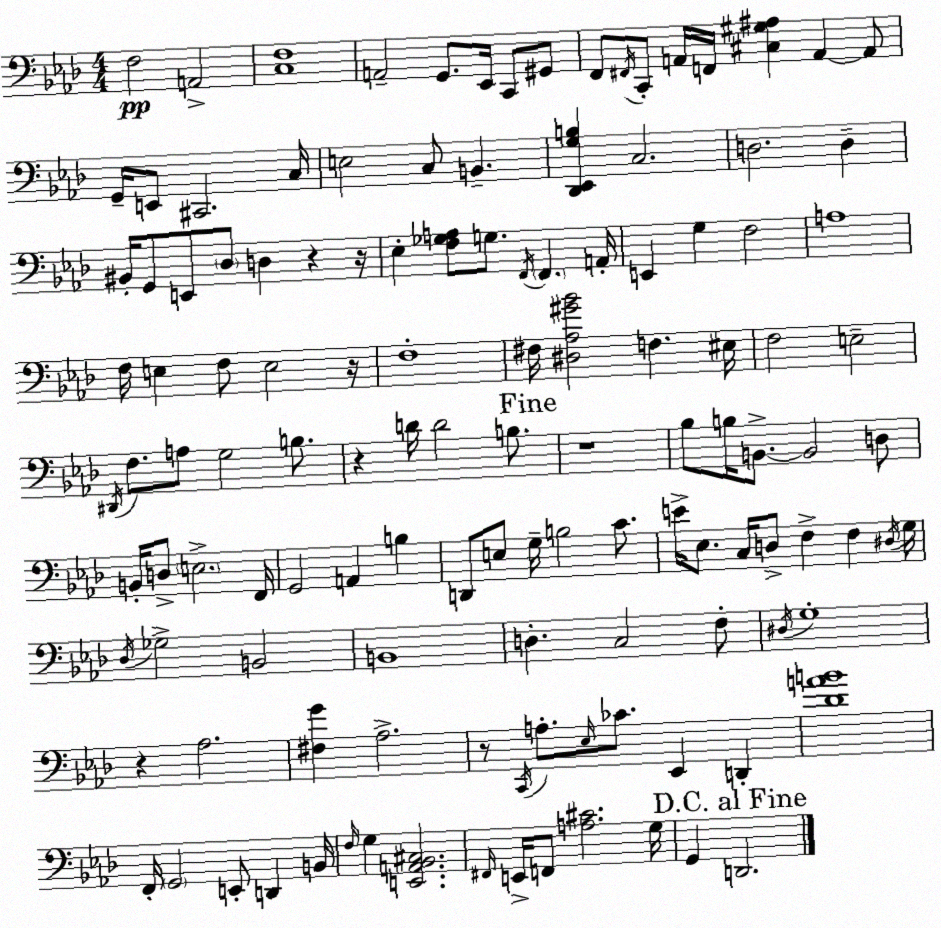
X:1
T:
M:4/4
L:1/8
K:Fm clef=bass
!pp!F,4 !accent!=A,,4 | [C,F,]8 | !tenuto!=A,,4 G,,3/2 E,,/2 C,, ^G,, | F,, {/^F,,/2} .C,, =A,,/2 =F,,/2 [^C,^G,^A,]2 =A,,2- =A,, |
!tenuto!G,,/2 =E,, ^C,,6 =C,/2 | =E,4 C, !tenuto!=B,,3 | [D,,E,,G,=B,]2 C,6 | =D,6 !tenuto!=D,2 |
.^B,,/2 G,, =E,, D, =D,2 z2 z/2 | .E,2 [F,_G,=A,] =G,3/2 {/F,,/2} F,,3 .=A,,/2 | =E,,2 G,2 F,4 | =A,8 |
F,/2 =E,2 F, =E,4 z/2 | .F,8 | ^F,/2 [^D,A,^GB]4 =F,3 ^E,/2 | F,4 !tenuto!=E,4 |
{/^D,,/2} F,3/2 =A, G,4 =B,3/2 | z2 =D/2 =D4 =B,3/2 "^Fine"| z8 | B, =B,/2 !accent!=B,,3/2- =B,,4 =D, |
.=B,,/2 !accent!=D, !accent!=E,6 F,,/2 | G,,4 =A,,2 =B,2 | =D,, =E, !tenuto!G,/2 =B,4 C3/2 | !accent!=E/2 _E,3/2 C,/2 !accent!=D, !accent!F,2 F,2 {/^D,/2} G,/2 |
{/D,/2} !accent!_G,4 =B,,4 | =B,,8 | .=D,3 C,4 .F, | {/^D,/2} .G,8 |
z2 A,6 | [^F,G]2 !accent!A,6 | z {/C,,/2} .=A,3/2 {E,/2} _C3/2 E,,2 .=D,,2 | [D=A=B]8 |
.F,,/2 G,,4 .=E,, =D,,2 =B,,/2 | {F,/2} G,2 [=E,,=A,,B,,^C,]6 | {^F,,/2} !accent!=E,,/2 =F,, [=A,^C]6 G,/2 | G,,2 =D,,6 "^D.C. al Fine"|]